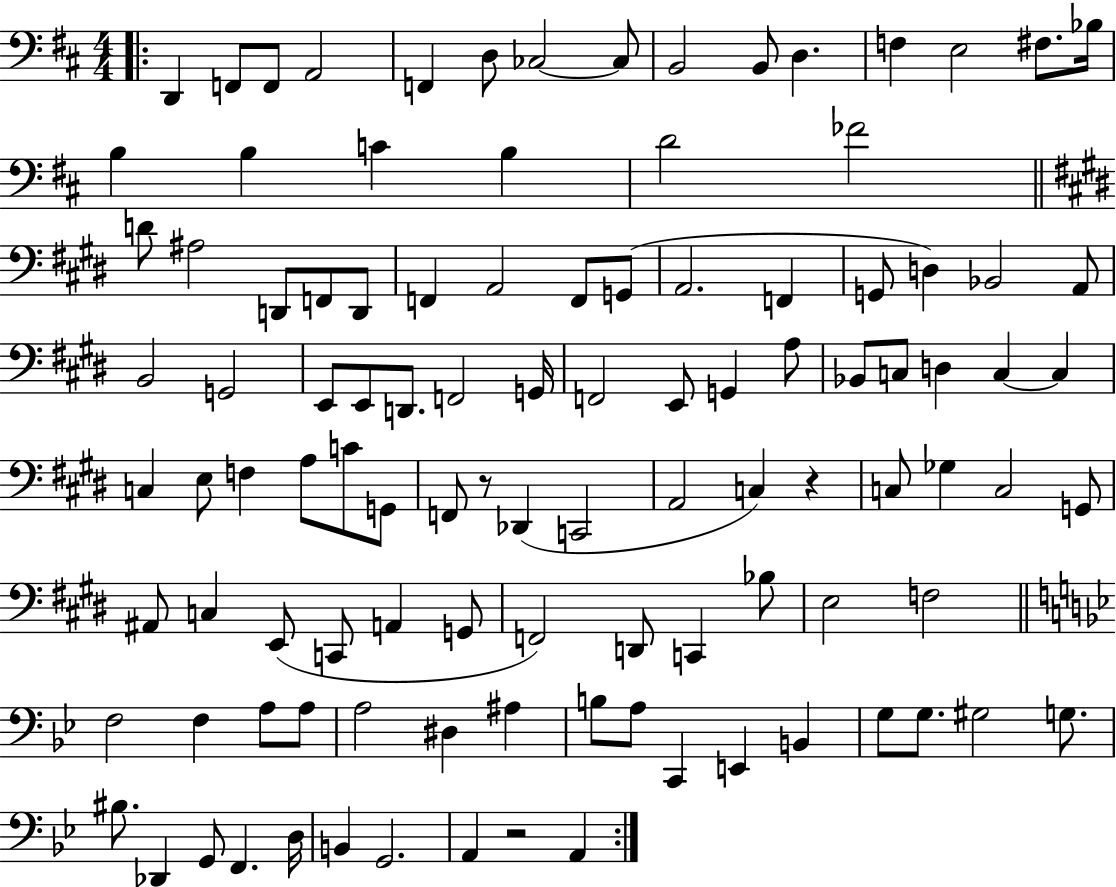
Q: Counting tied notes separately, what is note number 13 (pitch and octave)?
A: E3